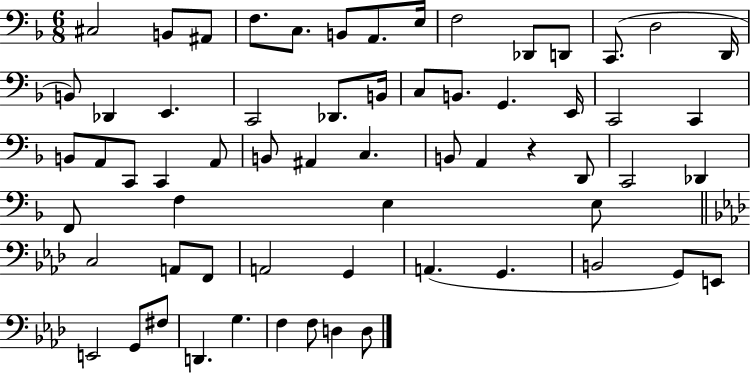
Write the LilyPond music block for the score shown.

{
  \clef bass
  \numericTimeSignature
  \time 6/8
  \key f \major
  cis2 b,8 ais,8 | f8. c8. b,8 a,8. e16 | f2 des,8 d,8 | c,8.( d2 d,16 | \break b,8) des,4 e,4. | c,2 des,8. b,16 | c8 b,8. g,4. e,16 | c,2 c,4 | \break b,8 a,8 c,8 c,4 a,8 | b,8 ais,4 c4. | b,8 a,4 r4 d,8 | c,2 des,4 | \break f,8 f4 e4 e8 | \bar "||" \break \key aes \major c2 a,8 f,8 | a,2 g,4 | a,4.( g,4. | b,2 g,8) e,8 | \break e,2 g,8 fis8 | d,4. g4. | f4 f8 d4 d8 | \bar "|."
}